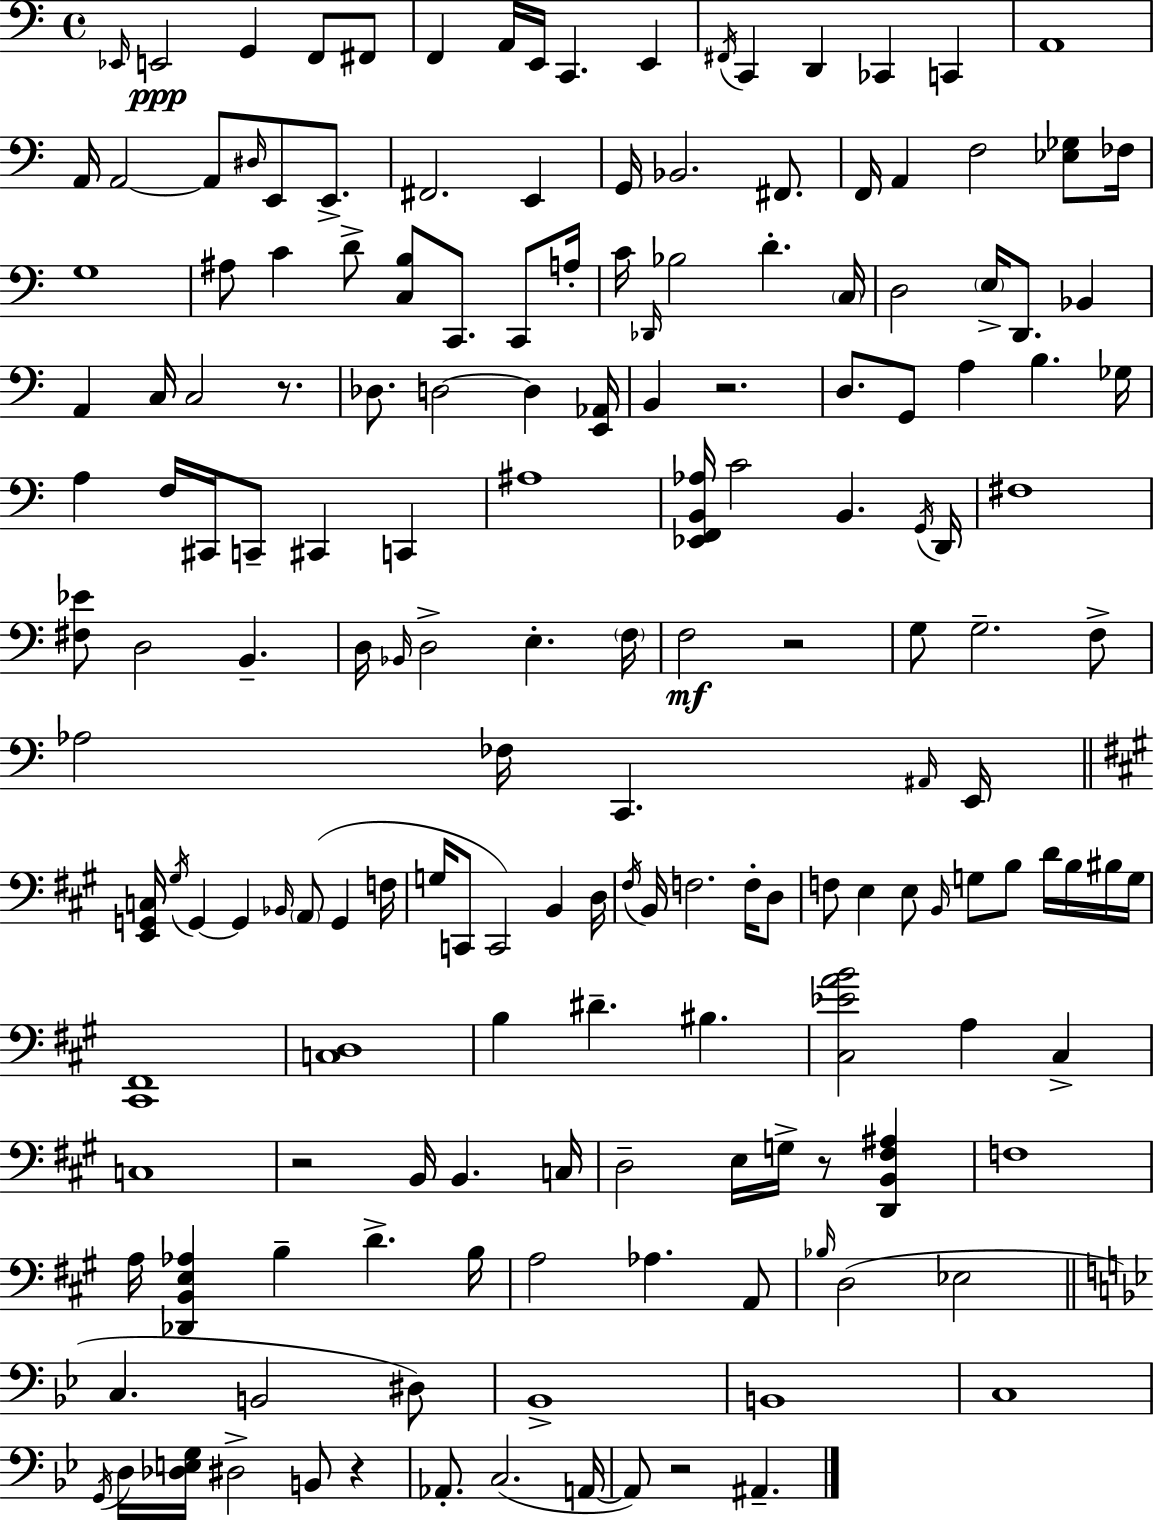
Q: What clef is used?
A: bass